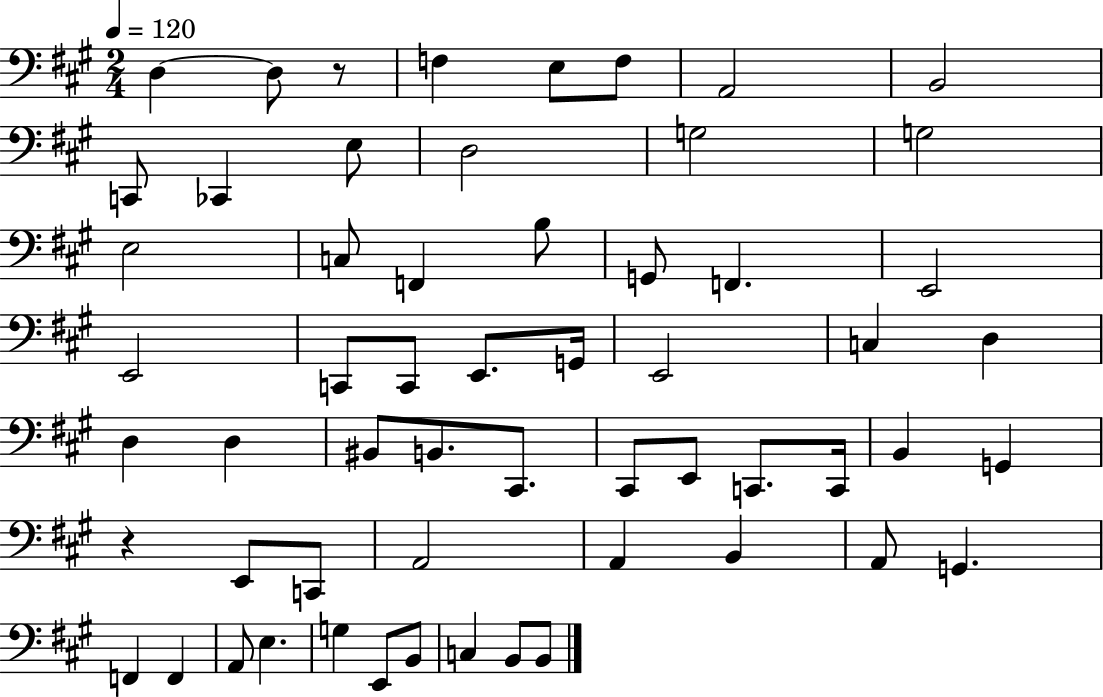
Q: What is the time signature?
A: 2/4